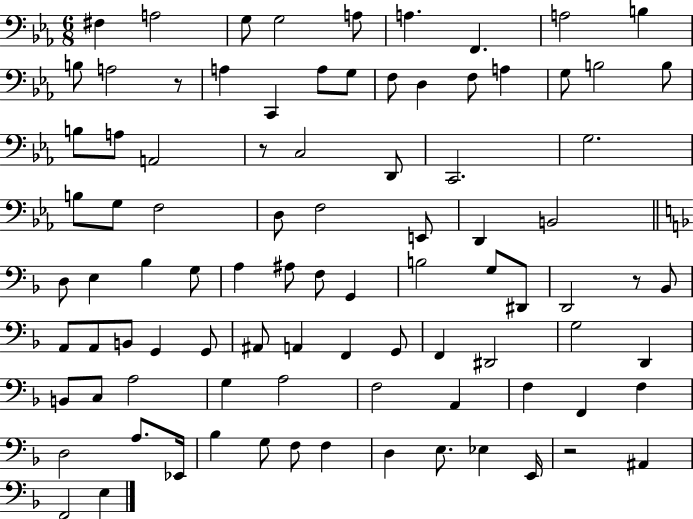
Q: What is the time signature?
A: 6/8